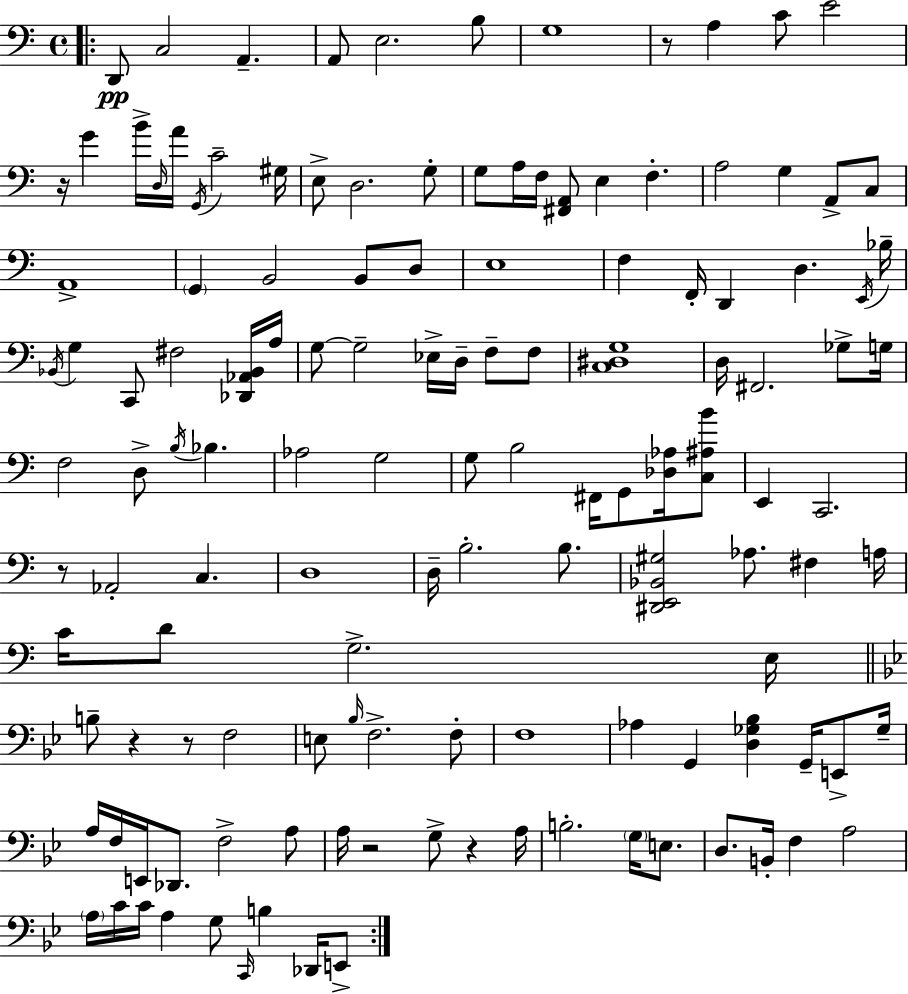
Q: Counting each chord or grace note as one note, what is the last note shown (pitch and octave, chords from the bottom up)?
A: E2